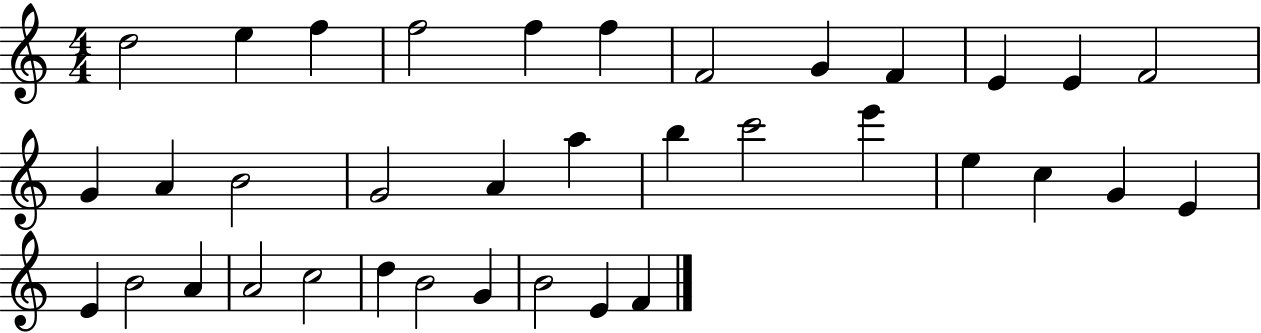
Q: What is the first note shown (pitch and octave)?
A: D5